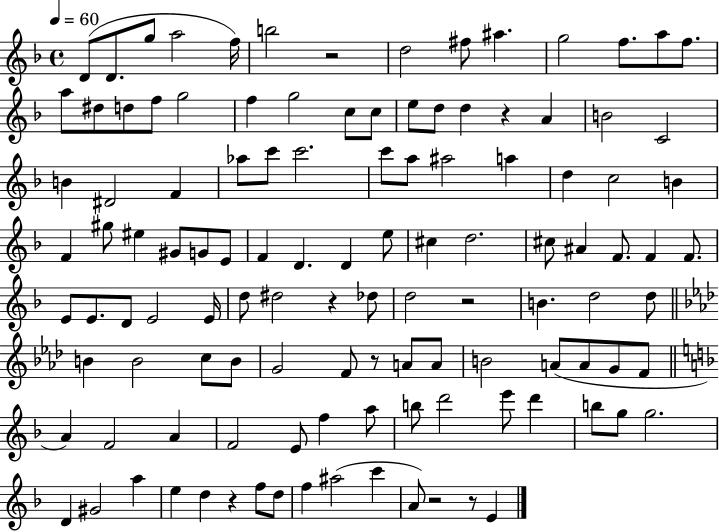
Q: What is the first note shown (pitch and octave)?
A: D4